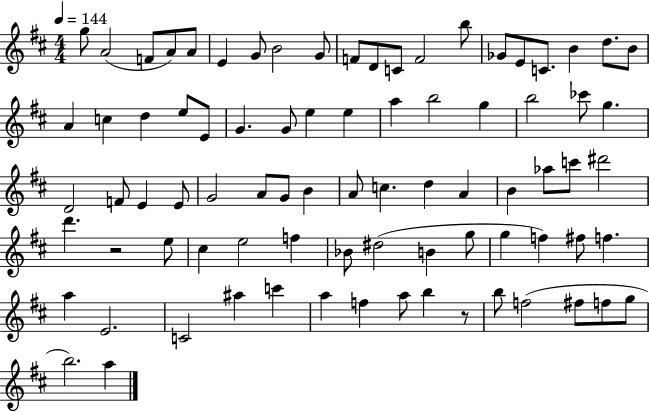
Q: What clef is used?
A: treble